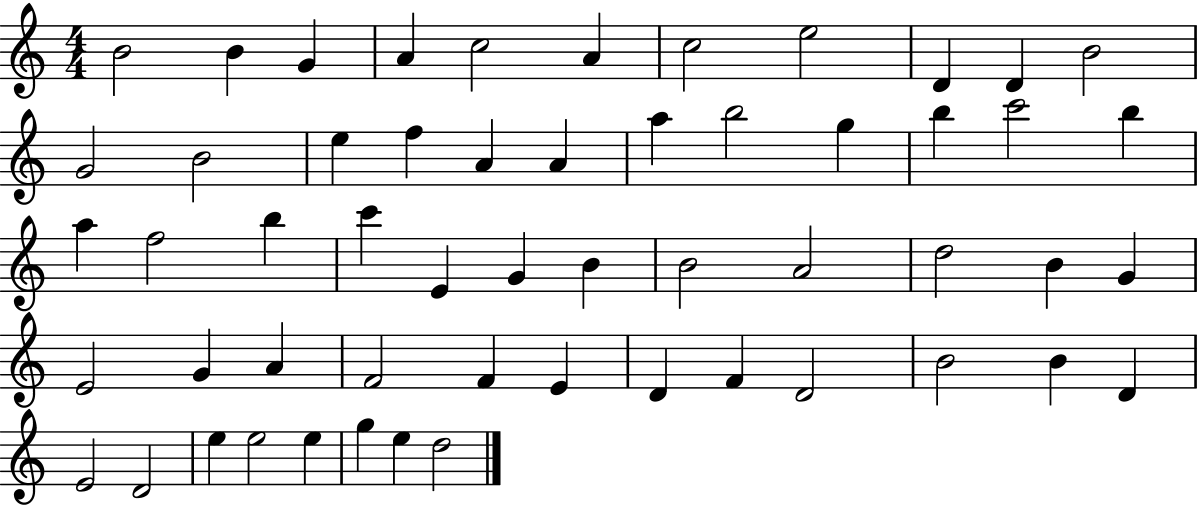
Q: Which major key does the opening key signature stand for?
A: C major